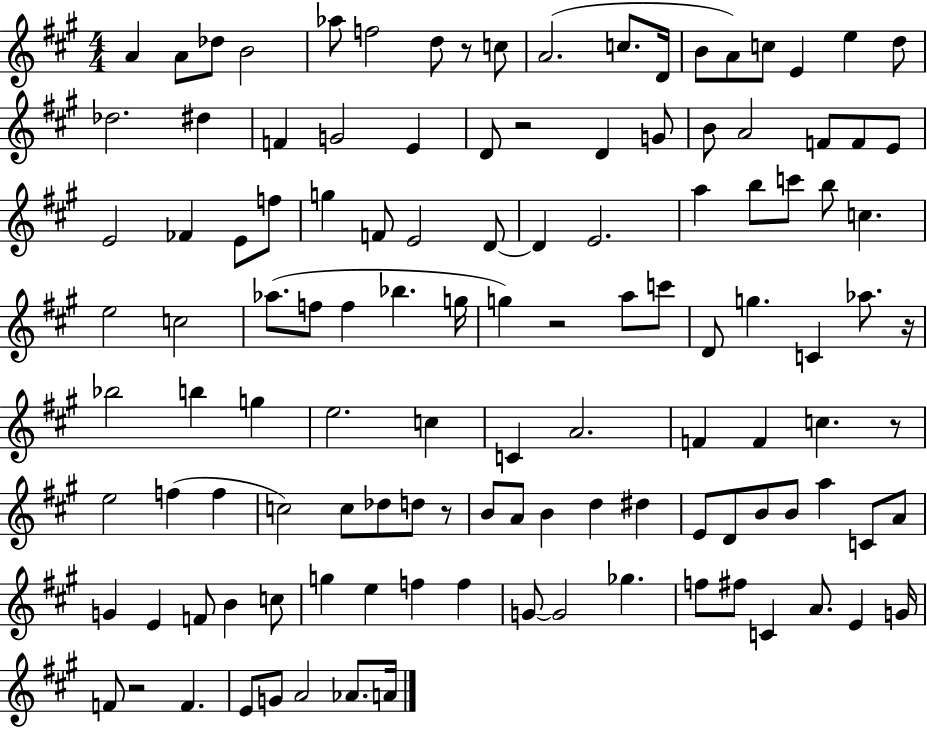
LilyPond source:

{
  \clef treble
  \numericTimeSignature
  \time 4/4
  \key a \major
  a'4 a'8 des''8 b'2 | aes''8 f''2 d''8 r8 c''8 | a'2.( c''8. d'16 | b'8 a'8) c''8 e'4 e''4 d''8 | \break des''2. dis''4 | f'4 g'2 e'4 | d'8 r2 d'4 g'8 | b'8 a'2 f'8 f'8 e'8 | \break e'2 fes'4 e'8 f''8 | g''4 f'8 e'2 d'8~ | d'4 e'2. | a''4 b''8 c'''8 b''8 c''4. | \break e''2 c''2 | aes''8.( f''8 f''4 bes''4. g''16 | g''4) r2 a''8 c'''8 | d'8 g''4. c'4 aes''8. r16 | \break bes''2 b''4 g''4 | e''2. c''4 | c'4 a'2. | f'4 f'4 c''4. r8 | \break e''2 f''4( f''4 | c''2) c''8 des''8 d''8 r8 | b'8 a'8 b'4 d''4 dis''4 | e'8 d'8 b'8 b'8 a''4 c'8 a'8 | \break g'4 e'4 f'8 b'4 c''8 | g''4 e''4 f''4 f''4 | g'8~ g'2 ges''4. | f''8 fis''8 c'4 a'8. e'4 g'16 | \break f'8 r2 f'4. | e'8 g'8 a'2 aes'8. a'16 | \bar "|."
}